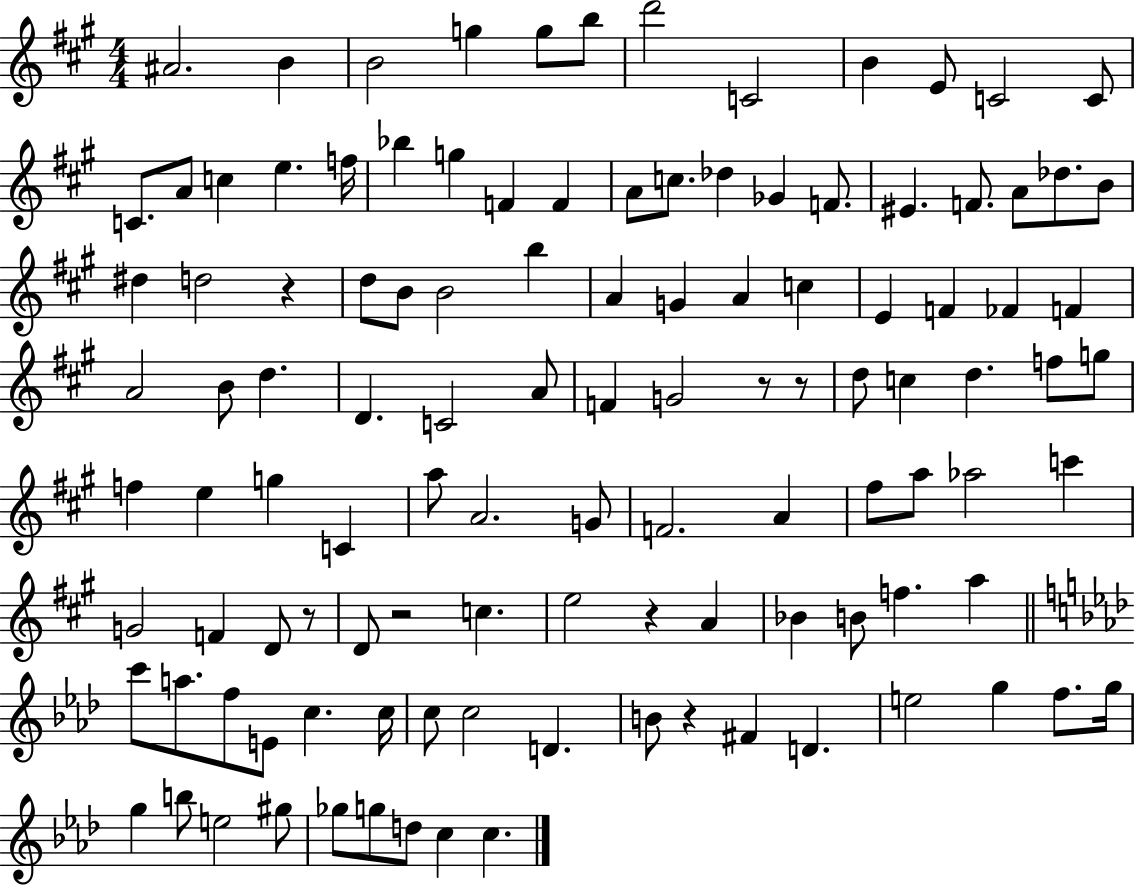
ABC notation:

X:1
T:
M:4/4
L:1/8
K:A
^A6 B2 | B4 =g2 =g b | d'4 =C4 | B2 E =C4 =C |
=C3/2 A =c2 e3 =f/2 | _b2 =g2 =F2 =F2 | A =c3/2 _d2 _G2 =F3/2 | ^E3 =F3/2 A _d3/2 B |
^d2 =d4 z2 | d B B4 b2 | A2 =G2 A2 =c2 | E2 =F2 _F2 =F2 |
A4 B d3 | D3 =C4 A | =F2 =G4 z z | d =c2 d3 =f =g |
=f2 e2 =g2 =C2 | a A6 =G | =F6 A2 | f a _a4 =c'2 |
=G4 =F2 D z | D z4 =c3 | e4 z2 A2 | _B2 =B =f3 a2 ||
K:Ab
c' =a3/2 f =E c3 c/2 | c c4 =D3 | =B z2 ^F2 =D3 | =e4 g2 f3/2 g/2 |
g2 =b =e4 ^g | _g =g =d c2 c3 |]